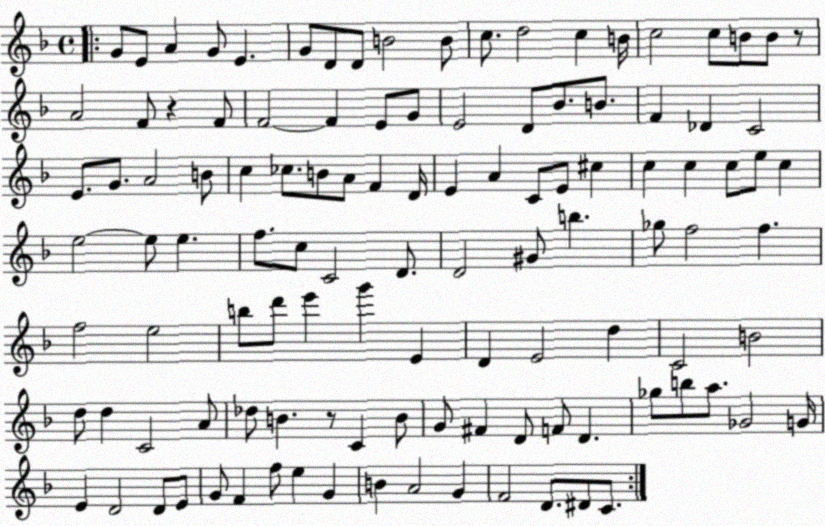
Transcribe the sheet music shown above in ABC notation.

X:1
T:
M:C
L:1/8
K:F
|: G E A2 G E3 | G D D =B4 =B | c3/2 d4 c2 =B/2 | c4 c =B =B z |
A4 F z2 F | F4- F2 E G | E4 D B3/2 =B3/2 | F2 _D2 C4 |
E3/2 G3/2 A4 =B | c2 _c3/2 =B A F2 D/2 | E2 A2 C E ^c2 | c2 c2 c e c2 |
e4- e e3 | f3/2 c C4 D3/2 | D4 ^G =b3 | _g f4 f3 |
f4 e4 | =b d' e'2 g'2 E2 | D2 E4 d2 | C4 =B4 |
d d2 C4 A | _d =B3 z C2 =B | G ^F2 D =F D3 | _g =b a3/2 _G4 =G/2 |
E2 D4 D E | G F2 f e2 G2 | =B2 A4 G2 | F4 D3/2 ^D C3/2 :|